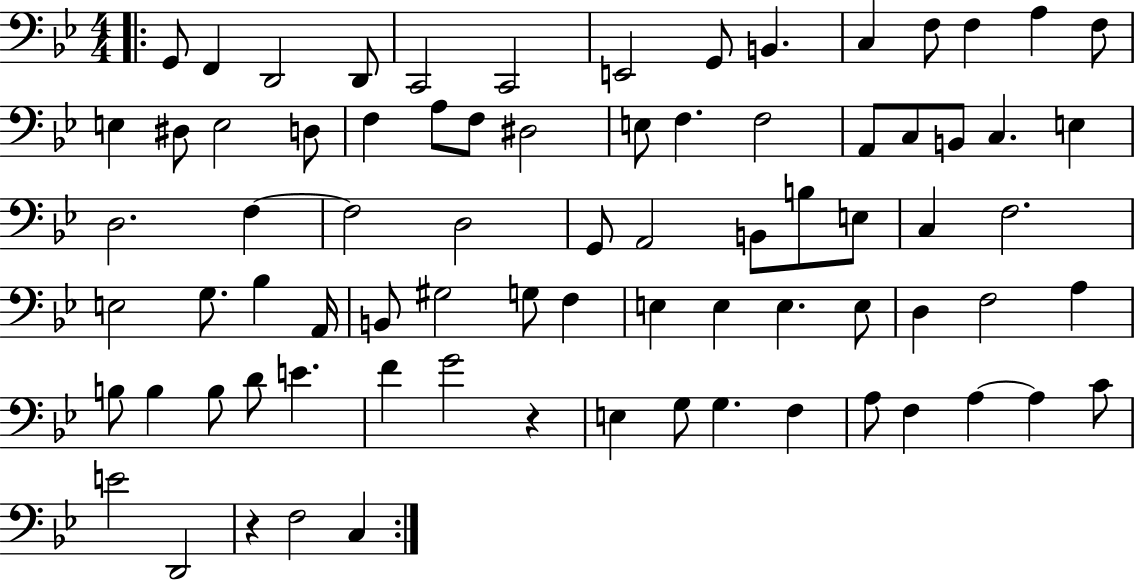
X:1
T:
M:4/4
L:1/8
K:Bb clef=bass
|: G,, F,,2 D,,4 D,, | C,,4 C,,4 | =E,,4 G,, =B,,3 | C,2 F, F,2 A,2 F, |
=E,2 ^D, =E,4 =D, | F,2 A, F, ^D,4 | =E, F,3 F,4 | A,, C, =B,, C,3 =E,2 |
D,6 F,2- | F,4 D,4 | G,, A,,4 =B,, =B, =E, | C,2 F,6 |
=E,4 G,3/2 B,2 A,,/2 | =B,, ^G,4 =G, F,2 | =E,2 =E,2 =E,3 =E, | D,2 F,4 A,2 |
=B, =B,2 =B, D =E3 | F2 G4 z2 | =E,2 G, G,3 F,2 | A, F,2 A,2- A,2 C |
=E4 D,,4 | z2 F,4 C,2 :|